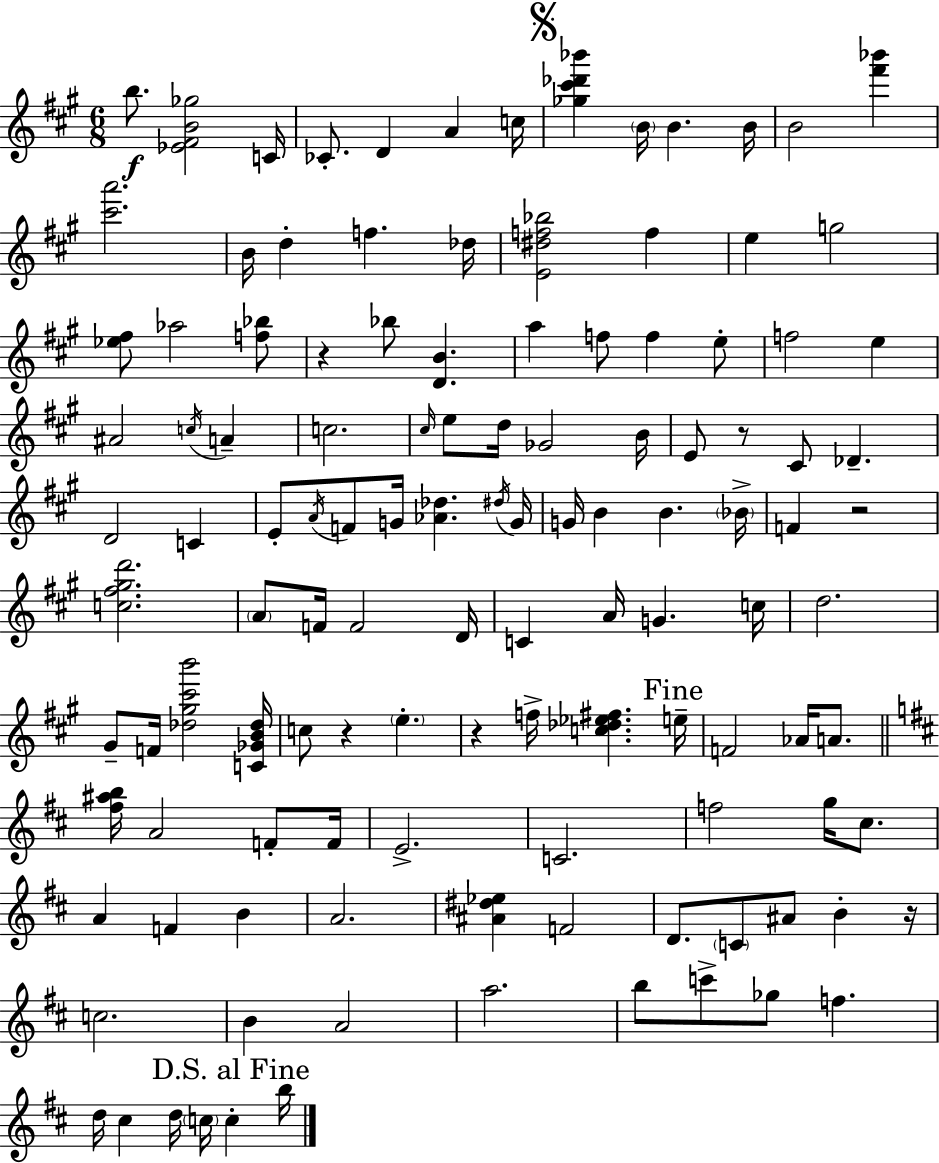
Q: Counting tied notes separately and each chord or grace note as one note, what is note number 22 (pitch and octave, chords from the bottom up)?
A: G5